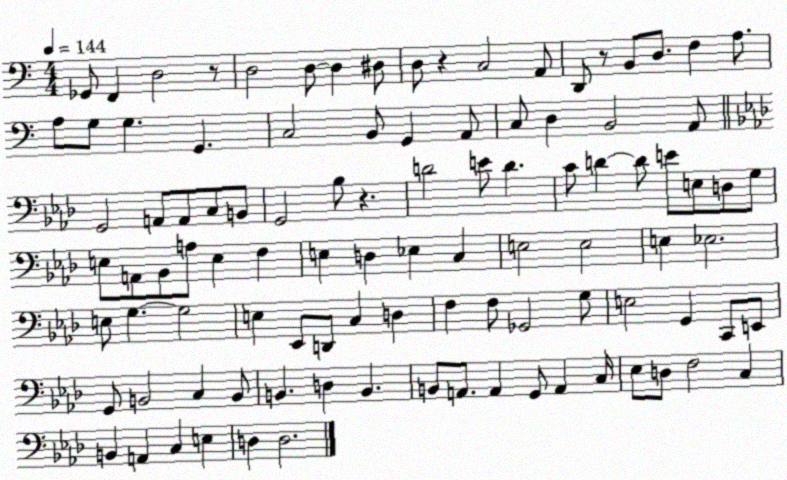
X:1
T:
M:4/4
L:1/8
Q:1/4=144
K:C clef=bass
_G,, F,,2 D,4 z | D,4 D,- D,2 ^D, | D, z2 C,4 A,, | D,, z B,, D,3/2 F,2 A,3/2 |
A, G, G,3 G,,3 | C,4 B,, G,,2 A,, | C, D,2 B,,4 A,, ||
K:Fm clef=bass
G,,4 =A,, =A,, C, =B,, | G,,4 B, z3 | =D4 =E =D3 | C =D2- =D =E =E, =D, G, |
=E, =A,, B,, =A, =E,2 F,2 | =E,2 =D,2 _E,2 C,2 | =E,4 =E,4 | =E,2 _E,6 |
=E, G,3- G,4 | =E,2 _E,, =D,, C,2 =D,2 | F,2 F, _G,,4 =G, | =E,4 G,,2 C,, =E,, |
G,, =B,,4 C,2 =B,, | =B,,3 =D,2 =B,,3 | =B,, =A,,3/2 =A,,2 G,, =A,,2 C,/2 | E, =D, F,4 C,2 |
=B,,2 =A,,2 C,2 =E,2 | =D,2 =D,6 |]